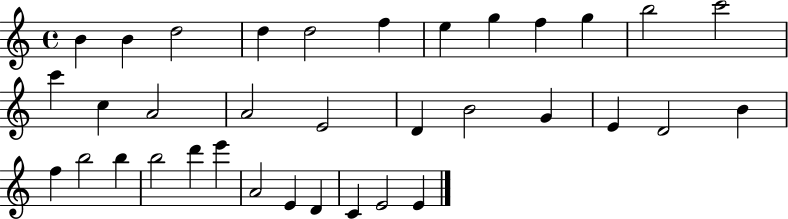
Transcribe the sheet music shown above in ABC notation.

X:1
T:
M:C
L:1/8
K:C
B2 B2 d4 | d2 d4 f2 | e2 g2 f2 g2 | b4 c'4 |
c'2 c2 A4 | A4 E4 | D2 B4 G2 | E2 D4 B2 |
f2 b4 b2 | b4 d'2 e'2 | A4 E2 D2 | C2 E4 E2 |]